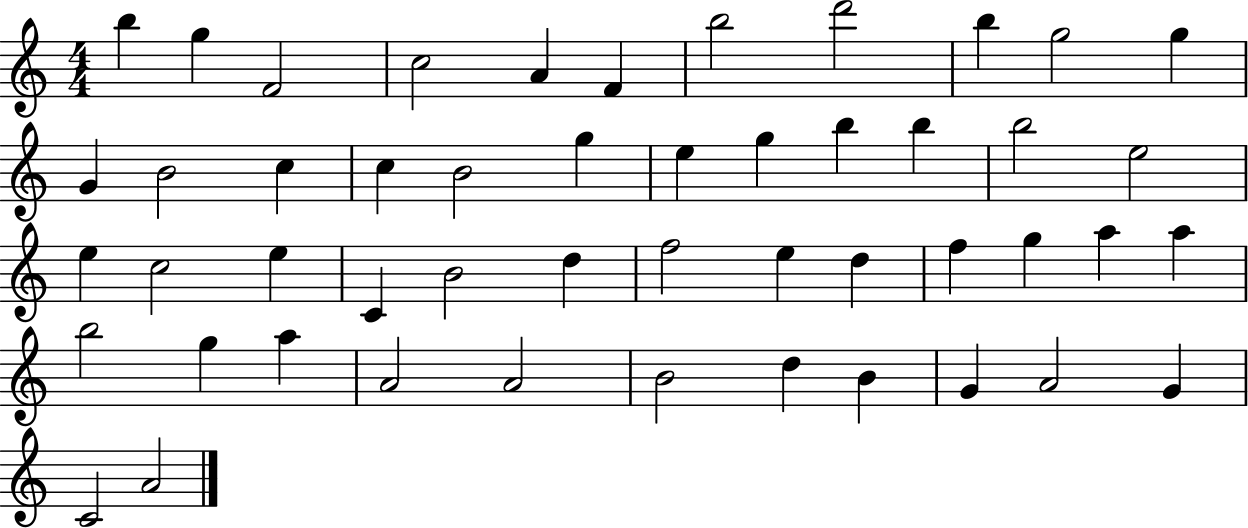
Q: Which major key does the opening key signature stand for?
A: C major